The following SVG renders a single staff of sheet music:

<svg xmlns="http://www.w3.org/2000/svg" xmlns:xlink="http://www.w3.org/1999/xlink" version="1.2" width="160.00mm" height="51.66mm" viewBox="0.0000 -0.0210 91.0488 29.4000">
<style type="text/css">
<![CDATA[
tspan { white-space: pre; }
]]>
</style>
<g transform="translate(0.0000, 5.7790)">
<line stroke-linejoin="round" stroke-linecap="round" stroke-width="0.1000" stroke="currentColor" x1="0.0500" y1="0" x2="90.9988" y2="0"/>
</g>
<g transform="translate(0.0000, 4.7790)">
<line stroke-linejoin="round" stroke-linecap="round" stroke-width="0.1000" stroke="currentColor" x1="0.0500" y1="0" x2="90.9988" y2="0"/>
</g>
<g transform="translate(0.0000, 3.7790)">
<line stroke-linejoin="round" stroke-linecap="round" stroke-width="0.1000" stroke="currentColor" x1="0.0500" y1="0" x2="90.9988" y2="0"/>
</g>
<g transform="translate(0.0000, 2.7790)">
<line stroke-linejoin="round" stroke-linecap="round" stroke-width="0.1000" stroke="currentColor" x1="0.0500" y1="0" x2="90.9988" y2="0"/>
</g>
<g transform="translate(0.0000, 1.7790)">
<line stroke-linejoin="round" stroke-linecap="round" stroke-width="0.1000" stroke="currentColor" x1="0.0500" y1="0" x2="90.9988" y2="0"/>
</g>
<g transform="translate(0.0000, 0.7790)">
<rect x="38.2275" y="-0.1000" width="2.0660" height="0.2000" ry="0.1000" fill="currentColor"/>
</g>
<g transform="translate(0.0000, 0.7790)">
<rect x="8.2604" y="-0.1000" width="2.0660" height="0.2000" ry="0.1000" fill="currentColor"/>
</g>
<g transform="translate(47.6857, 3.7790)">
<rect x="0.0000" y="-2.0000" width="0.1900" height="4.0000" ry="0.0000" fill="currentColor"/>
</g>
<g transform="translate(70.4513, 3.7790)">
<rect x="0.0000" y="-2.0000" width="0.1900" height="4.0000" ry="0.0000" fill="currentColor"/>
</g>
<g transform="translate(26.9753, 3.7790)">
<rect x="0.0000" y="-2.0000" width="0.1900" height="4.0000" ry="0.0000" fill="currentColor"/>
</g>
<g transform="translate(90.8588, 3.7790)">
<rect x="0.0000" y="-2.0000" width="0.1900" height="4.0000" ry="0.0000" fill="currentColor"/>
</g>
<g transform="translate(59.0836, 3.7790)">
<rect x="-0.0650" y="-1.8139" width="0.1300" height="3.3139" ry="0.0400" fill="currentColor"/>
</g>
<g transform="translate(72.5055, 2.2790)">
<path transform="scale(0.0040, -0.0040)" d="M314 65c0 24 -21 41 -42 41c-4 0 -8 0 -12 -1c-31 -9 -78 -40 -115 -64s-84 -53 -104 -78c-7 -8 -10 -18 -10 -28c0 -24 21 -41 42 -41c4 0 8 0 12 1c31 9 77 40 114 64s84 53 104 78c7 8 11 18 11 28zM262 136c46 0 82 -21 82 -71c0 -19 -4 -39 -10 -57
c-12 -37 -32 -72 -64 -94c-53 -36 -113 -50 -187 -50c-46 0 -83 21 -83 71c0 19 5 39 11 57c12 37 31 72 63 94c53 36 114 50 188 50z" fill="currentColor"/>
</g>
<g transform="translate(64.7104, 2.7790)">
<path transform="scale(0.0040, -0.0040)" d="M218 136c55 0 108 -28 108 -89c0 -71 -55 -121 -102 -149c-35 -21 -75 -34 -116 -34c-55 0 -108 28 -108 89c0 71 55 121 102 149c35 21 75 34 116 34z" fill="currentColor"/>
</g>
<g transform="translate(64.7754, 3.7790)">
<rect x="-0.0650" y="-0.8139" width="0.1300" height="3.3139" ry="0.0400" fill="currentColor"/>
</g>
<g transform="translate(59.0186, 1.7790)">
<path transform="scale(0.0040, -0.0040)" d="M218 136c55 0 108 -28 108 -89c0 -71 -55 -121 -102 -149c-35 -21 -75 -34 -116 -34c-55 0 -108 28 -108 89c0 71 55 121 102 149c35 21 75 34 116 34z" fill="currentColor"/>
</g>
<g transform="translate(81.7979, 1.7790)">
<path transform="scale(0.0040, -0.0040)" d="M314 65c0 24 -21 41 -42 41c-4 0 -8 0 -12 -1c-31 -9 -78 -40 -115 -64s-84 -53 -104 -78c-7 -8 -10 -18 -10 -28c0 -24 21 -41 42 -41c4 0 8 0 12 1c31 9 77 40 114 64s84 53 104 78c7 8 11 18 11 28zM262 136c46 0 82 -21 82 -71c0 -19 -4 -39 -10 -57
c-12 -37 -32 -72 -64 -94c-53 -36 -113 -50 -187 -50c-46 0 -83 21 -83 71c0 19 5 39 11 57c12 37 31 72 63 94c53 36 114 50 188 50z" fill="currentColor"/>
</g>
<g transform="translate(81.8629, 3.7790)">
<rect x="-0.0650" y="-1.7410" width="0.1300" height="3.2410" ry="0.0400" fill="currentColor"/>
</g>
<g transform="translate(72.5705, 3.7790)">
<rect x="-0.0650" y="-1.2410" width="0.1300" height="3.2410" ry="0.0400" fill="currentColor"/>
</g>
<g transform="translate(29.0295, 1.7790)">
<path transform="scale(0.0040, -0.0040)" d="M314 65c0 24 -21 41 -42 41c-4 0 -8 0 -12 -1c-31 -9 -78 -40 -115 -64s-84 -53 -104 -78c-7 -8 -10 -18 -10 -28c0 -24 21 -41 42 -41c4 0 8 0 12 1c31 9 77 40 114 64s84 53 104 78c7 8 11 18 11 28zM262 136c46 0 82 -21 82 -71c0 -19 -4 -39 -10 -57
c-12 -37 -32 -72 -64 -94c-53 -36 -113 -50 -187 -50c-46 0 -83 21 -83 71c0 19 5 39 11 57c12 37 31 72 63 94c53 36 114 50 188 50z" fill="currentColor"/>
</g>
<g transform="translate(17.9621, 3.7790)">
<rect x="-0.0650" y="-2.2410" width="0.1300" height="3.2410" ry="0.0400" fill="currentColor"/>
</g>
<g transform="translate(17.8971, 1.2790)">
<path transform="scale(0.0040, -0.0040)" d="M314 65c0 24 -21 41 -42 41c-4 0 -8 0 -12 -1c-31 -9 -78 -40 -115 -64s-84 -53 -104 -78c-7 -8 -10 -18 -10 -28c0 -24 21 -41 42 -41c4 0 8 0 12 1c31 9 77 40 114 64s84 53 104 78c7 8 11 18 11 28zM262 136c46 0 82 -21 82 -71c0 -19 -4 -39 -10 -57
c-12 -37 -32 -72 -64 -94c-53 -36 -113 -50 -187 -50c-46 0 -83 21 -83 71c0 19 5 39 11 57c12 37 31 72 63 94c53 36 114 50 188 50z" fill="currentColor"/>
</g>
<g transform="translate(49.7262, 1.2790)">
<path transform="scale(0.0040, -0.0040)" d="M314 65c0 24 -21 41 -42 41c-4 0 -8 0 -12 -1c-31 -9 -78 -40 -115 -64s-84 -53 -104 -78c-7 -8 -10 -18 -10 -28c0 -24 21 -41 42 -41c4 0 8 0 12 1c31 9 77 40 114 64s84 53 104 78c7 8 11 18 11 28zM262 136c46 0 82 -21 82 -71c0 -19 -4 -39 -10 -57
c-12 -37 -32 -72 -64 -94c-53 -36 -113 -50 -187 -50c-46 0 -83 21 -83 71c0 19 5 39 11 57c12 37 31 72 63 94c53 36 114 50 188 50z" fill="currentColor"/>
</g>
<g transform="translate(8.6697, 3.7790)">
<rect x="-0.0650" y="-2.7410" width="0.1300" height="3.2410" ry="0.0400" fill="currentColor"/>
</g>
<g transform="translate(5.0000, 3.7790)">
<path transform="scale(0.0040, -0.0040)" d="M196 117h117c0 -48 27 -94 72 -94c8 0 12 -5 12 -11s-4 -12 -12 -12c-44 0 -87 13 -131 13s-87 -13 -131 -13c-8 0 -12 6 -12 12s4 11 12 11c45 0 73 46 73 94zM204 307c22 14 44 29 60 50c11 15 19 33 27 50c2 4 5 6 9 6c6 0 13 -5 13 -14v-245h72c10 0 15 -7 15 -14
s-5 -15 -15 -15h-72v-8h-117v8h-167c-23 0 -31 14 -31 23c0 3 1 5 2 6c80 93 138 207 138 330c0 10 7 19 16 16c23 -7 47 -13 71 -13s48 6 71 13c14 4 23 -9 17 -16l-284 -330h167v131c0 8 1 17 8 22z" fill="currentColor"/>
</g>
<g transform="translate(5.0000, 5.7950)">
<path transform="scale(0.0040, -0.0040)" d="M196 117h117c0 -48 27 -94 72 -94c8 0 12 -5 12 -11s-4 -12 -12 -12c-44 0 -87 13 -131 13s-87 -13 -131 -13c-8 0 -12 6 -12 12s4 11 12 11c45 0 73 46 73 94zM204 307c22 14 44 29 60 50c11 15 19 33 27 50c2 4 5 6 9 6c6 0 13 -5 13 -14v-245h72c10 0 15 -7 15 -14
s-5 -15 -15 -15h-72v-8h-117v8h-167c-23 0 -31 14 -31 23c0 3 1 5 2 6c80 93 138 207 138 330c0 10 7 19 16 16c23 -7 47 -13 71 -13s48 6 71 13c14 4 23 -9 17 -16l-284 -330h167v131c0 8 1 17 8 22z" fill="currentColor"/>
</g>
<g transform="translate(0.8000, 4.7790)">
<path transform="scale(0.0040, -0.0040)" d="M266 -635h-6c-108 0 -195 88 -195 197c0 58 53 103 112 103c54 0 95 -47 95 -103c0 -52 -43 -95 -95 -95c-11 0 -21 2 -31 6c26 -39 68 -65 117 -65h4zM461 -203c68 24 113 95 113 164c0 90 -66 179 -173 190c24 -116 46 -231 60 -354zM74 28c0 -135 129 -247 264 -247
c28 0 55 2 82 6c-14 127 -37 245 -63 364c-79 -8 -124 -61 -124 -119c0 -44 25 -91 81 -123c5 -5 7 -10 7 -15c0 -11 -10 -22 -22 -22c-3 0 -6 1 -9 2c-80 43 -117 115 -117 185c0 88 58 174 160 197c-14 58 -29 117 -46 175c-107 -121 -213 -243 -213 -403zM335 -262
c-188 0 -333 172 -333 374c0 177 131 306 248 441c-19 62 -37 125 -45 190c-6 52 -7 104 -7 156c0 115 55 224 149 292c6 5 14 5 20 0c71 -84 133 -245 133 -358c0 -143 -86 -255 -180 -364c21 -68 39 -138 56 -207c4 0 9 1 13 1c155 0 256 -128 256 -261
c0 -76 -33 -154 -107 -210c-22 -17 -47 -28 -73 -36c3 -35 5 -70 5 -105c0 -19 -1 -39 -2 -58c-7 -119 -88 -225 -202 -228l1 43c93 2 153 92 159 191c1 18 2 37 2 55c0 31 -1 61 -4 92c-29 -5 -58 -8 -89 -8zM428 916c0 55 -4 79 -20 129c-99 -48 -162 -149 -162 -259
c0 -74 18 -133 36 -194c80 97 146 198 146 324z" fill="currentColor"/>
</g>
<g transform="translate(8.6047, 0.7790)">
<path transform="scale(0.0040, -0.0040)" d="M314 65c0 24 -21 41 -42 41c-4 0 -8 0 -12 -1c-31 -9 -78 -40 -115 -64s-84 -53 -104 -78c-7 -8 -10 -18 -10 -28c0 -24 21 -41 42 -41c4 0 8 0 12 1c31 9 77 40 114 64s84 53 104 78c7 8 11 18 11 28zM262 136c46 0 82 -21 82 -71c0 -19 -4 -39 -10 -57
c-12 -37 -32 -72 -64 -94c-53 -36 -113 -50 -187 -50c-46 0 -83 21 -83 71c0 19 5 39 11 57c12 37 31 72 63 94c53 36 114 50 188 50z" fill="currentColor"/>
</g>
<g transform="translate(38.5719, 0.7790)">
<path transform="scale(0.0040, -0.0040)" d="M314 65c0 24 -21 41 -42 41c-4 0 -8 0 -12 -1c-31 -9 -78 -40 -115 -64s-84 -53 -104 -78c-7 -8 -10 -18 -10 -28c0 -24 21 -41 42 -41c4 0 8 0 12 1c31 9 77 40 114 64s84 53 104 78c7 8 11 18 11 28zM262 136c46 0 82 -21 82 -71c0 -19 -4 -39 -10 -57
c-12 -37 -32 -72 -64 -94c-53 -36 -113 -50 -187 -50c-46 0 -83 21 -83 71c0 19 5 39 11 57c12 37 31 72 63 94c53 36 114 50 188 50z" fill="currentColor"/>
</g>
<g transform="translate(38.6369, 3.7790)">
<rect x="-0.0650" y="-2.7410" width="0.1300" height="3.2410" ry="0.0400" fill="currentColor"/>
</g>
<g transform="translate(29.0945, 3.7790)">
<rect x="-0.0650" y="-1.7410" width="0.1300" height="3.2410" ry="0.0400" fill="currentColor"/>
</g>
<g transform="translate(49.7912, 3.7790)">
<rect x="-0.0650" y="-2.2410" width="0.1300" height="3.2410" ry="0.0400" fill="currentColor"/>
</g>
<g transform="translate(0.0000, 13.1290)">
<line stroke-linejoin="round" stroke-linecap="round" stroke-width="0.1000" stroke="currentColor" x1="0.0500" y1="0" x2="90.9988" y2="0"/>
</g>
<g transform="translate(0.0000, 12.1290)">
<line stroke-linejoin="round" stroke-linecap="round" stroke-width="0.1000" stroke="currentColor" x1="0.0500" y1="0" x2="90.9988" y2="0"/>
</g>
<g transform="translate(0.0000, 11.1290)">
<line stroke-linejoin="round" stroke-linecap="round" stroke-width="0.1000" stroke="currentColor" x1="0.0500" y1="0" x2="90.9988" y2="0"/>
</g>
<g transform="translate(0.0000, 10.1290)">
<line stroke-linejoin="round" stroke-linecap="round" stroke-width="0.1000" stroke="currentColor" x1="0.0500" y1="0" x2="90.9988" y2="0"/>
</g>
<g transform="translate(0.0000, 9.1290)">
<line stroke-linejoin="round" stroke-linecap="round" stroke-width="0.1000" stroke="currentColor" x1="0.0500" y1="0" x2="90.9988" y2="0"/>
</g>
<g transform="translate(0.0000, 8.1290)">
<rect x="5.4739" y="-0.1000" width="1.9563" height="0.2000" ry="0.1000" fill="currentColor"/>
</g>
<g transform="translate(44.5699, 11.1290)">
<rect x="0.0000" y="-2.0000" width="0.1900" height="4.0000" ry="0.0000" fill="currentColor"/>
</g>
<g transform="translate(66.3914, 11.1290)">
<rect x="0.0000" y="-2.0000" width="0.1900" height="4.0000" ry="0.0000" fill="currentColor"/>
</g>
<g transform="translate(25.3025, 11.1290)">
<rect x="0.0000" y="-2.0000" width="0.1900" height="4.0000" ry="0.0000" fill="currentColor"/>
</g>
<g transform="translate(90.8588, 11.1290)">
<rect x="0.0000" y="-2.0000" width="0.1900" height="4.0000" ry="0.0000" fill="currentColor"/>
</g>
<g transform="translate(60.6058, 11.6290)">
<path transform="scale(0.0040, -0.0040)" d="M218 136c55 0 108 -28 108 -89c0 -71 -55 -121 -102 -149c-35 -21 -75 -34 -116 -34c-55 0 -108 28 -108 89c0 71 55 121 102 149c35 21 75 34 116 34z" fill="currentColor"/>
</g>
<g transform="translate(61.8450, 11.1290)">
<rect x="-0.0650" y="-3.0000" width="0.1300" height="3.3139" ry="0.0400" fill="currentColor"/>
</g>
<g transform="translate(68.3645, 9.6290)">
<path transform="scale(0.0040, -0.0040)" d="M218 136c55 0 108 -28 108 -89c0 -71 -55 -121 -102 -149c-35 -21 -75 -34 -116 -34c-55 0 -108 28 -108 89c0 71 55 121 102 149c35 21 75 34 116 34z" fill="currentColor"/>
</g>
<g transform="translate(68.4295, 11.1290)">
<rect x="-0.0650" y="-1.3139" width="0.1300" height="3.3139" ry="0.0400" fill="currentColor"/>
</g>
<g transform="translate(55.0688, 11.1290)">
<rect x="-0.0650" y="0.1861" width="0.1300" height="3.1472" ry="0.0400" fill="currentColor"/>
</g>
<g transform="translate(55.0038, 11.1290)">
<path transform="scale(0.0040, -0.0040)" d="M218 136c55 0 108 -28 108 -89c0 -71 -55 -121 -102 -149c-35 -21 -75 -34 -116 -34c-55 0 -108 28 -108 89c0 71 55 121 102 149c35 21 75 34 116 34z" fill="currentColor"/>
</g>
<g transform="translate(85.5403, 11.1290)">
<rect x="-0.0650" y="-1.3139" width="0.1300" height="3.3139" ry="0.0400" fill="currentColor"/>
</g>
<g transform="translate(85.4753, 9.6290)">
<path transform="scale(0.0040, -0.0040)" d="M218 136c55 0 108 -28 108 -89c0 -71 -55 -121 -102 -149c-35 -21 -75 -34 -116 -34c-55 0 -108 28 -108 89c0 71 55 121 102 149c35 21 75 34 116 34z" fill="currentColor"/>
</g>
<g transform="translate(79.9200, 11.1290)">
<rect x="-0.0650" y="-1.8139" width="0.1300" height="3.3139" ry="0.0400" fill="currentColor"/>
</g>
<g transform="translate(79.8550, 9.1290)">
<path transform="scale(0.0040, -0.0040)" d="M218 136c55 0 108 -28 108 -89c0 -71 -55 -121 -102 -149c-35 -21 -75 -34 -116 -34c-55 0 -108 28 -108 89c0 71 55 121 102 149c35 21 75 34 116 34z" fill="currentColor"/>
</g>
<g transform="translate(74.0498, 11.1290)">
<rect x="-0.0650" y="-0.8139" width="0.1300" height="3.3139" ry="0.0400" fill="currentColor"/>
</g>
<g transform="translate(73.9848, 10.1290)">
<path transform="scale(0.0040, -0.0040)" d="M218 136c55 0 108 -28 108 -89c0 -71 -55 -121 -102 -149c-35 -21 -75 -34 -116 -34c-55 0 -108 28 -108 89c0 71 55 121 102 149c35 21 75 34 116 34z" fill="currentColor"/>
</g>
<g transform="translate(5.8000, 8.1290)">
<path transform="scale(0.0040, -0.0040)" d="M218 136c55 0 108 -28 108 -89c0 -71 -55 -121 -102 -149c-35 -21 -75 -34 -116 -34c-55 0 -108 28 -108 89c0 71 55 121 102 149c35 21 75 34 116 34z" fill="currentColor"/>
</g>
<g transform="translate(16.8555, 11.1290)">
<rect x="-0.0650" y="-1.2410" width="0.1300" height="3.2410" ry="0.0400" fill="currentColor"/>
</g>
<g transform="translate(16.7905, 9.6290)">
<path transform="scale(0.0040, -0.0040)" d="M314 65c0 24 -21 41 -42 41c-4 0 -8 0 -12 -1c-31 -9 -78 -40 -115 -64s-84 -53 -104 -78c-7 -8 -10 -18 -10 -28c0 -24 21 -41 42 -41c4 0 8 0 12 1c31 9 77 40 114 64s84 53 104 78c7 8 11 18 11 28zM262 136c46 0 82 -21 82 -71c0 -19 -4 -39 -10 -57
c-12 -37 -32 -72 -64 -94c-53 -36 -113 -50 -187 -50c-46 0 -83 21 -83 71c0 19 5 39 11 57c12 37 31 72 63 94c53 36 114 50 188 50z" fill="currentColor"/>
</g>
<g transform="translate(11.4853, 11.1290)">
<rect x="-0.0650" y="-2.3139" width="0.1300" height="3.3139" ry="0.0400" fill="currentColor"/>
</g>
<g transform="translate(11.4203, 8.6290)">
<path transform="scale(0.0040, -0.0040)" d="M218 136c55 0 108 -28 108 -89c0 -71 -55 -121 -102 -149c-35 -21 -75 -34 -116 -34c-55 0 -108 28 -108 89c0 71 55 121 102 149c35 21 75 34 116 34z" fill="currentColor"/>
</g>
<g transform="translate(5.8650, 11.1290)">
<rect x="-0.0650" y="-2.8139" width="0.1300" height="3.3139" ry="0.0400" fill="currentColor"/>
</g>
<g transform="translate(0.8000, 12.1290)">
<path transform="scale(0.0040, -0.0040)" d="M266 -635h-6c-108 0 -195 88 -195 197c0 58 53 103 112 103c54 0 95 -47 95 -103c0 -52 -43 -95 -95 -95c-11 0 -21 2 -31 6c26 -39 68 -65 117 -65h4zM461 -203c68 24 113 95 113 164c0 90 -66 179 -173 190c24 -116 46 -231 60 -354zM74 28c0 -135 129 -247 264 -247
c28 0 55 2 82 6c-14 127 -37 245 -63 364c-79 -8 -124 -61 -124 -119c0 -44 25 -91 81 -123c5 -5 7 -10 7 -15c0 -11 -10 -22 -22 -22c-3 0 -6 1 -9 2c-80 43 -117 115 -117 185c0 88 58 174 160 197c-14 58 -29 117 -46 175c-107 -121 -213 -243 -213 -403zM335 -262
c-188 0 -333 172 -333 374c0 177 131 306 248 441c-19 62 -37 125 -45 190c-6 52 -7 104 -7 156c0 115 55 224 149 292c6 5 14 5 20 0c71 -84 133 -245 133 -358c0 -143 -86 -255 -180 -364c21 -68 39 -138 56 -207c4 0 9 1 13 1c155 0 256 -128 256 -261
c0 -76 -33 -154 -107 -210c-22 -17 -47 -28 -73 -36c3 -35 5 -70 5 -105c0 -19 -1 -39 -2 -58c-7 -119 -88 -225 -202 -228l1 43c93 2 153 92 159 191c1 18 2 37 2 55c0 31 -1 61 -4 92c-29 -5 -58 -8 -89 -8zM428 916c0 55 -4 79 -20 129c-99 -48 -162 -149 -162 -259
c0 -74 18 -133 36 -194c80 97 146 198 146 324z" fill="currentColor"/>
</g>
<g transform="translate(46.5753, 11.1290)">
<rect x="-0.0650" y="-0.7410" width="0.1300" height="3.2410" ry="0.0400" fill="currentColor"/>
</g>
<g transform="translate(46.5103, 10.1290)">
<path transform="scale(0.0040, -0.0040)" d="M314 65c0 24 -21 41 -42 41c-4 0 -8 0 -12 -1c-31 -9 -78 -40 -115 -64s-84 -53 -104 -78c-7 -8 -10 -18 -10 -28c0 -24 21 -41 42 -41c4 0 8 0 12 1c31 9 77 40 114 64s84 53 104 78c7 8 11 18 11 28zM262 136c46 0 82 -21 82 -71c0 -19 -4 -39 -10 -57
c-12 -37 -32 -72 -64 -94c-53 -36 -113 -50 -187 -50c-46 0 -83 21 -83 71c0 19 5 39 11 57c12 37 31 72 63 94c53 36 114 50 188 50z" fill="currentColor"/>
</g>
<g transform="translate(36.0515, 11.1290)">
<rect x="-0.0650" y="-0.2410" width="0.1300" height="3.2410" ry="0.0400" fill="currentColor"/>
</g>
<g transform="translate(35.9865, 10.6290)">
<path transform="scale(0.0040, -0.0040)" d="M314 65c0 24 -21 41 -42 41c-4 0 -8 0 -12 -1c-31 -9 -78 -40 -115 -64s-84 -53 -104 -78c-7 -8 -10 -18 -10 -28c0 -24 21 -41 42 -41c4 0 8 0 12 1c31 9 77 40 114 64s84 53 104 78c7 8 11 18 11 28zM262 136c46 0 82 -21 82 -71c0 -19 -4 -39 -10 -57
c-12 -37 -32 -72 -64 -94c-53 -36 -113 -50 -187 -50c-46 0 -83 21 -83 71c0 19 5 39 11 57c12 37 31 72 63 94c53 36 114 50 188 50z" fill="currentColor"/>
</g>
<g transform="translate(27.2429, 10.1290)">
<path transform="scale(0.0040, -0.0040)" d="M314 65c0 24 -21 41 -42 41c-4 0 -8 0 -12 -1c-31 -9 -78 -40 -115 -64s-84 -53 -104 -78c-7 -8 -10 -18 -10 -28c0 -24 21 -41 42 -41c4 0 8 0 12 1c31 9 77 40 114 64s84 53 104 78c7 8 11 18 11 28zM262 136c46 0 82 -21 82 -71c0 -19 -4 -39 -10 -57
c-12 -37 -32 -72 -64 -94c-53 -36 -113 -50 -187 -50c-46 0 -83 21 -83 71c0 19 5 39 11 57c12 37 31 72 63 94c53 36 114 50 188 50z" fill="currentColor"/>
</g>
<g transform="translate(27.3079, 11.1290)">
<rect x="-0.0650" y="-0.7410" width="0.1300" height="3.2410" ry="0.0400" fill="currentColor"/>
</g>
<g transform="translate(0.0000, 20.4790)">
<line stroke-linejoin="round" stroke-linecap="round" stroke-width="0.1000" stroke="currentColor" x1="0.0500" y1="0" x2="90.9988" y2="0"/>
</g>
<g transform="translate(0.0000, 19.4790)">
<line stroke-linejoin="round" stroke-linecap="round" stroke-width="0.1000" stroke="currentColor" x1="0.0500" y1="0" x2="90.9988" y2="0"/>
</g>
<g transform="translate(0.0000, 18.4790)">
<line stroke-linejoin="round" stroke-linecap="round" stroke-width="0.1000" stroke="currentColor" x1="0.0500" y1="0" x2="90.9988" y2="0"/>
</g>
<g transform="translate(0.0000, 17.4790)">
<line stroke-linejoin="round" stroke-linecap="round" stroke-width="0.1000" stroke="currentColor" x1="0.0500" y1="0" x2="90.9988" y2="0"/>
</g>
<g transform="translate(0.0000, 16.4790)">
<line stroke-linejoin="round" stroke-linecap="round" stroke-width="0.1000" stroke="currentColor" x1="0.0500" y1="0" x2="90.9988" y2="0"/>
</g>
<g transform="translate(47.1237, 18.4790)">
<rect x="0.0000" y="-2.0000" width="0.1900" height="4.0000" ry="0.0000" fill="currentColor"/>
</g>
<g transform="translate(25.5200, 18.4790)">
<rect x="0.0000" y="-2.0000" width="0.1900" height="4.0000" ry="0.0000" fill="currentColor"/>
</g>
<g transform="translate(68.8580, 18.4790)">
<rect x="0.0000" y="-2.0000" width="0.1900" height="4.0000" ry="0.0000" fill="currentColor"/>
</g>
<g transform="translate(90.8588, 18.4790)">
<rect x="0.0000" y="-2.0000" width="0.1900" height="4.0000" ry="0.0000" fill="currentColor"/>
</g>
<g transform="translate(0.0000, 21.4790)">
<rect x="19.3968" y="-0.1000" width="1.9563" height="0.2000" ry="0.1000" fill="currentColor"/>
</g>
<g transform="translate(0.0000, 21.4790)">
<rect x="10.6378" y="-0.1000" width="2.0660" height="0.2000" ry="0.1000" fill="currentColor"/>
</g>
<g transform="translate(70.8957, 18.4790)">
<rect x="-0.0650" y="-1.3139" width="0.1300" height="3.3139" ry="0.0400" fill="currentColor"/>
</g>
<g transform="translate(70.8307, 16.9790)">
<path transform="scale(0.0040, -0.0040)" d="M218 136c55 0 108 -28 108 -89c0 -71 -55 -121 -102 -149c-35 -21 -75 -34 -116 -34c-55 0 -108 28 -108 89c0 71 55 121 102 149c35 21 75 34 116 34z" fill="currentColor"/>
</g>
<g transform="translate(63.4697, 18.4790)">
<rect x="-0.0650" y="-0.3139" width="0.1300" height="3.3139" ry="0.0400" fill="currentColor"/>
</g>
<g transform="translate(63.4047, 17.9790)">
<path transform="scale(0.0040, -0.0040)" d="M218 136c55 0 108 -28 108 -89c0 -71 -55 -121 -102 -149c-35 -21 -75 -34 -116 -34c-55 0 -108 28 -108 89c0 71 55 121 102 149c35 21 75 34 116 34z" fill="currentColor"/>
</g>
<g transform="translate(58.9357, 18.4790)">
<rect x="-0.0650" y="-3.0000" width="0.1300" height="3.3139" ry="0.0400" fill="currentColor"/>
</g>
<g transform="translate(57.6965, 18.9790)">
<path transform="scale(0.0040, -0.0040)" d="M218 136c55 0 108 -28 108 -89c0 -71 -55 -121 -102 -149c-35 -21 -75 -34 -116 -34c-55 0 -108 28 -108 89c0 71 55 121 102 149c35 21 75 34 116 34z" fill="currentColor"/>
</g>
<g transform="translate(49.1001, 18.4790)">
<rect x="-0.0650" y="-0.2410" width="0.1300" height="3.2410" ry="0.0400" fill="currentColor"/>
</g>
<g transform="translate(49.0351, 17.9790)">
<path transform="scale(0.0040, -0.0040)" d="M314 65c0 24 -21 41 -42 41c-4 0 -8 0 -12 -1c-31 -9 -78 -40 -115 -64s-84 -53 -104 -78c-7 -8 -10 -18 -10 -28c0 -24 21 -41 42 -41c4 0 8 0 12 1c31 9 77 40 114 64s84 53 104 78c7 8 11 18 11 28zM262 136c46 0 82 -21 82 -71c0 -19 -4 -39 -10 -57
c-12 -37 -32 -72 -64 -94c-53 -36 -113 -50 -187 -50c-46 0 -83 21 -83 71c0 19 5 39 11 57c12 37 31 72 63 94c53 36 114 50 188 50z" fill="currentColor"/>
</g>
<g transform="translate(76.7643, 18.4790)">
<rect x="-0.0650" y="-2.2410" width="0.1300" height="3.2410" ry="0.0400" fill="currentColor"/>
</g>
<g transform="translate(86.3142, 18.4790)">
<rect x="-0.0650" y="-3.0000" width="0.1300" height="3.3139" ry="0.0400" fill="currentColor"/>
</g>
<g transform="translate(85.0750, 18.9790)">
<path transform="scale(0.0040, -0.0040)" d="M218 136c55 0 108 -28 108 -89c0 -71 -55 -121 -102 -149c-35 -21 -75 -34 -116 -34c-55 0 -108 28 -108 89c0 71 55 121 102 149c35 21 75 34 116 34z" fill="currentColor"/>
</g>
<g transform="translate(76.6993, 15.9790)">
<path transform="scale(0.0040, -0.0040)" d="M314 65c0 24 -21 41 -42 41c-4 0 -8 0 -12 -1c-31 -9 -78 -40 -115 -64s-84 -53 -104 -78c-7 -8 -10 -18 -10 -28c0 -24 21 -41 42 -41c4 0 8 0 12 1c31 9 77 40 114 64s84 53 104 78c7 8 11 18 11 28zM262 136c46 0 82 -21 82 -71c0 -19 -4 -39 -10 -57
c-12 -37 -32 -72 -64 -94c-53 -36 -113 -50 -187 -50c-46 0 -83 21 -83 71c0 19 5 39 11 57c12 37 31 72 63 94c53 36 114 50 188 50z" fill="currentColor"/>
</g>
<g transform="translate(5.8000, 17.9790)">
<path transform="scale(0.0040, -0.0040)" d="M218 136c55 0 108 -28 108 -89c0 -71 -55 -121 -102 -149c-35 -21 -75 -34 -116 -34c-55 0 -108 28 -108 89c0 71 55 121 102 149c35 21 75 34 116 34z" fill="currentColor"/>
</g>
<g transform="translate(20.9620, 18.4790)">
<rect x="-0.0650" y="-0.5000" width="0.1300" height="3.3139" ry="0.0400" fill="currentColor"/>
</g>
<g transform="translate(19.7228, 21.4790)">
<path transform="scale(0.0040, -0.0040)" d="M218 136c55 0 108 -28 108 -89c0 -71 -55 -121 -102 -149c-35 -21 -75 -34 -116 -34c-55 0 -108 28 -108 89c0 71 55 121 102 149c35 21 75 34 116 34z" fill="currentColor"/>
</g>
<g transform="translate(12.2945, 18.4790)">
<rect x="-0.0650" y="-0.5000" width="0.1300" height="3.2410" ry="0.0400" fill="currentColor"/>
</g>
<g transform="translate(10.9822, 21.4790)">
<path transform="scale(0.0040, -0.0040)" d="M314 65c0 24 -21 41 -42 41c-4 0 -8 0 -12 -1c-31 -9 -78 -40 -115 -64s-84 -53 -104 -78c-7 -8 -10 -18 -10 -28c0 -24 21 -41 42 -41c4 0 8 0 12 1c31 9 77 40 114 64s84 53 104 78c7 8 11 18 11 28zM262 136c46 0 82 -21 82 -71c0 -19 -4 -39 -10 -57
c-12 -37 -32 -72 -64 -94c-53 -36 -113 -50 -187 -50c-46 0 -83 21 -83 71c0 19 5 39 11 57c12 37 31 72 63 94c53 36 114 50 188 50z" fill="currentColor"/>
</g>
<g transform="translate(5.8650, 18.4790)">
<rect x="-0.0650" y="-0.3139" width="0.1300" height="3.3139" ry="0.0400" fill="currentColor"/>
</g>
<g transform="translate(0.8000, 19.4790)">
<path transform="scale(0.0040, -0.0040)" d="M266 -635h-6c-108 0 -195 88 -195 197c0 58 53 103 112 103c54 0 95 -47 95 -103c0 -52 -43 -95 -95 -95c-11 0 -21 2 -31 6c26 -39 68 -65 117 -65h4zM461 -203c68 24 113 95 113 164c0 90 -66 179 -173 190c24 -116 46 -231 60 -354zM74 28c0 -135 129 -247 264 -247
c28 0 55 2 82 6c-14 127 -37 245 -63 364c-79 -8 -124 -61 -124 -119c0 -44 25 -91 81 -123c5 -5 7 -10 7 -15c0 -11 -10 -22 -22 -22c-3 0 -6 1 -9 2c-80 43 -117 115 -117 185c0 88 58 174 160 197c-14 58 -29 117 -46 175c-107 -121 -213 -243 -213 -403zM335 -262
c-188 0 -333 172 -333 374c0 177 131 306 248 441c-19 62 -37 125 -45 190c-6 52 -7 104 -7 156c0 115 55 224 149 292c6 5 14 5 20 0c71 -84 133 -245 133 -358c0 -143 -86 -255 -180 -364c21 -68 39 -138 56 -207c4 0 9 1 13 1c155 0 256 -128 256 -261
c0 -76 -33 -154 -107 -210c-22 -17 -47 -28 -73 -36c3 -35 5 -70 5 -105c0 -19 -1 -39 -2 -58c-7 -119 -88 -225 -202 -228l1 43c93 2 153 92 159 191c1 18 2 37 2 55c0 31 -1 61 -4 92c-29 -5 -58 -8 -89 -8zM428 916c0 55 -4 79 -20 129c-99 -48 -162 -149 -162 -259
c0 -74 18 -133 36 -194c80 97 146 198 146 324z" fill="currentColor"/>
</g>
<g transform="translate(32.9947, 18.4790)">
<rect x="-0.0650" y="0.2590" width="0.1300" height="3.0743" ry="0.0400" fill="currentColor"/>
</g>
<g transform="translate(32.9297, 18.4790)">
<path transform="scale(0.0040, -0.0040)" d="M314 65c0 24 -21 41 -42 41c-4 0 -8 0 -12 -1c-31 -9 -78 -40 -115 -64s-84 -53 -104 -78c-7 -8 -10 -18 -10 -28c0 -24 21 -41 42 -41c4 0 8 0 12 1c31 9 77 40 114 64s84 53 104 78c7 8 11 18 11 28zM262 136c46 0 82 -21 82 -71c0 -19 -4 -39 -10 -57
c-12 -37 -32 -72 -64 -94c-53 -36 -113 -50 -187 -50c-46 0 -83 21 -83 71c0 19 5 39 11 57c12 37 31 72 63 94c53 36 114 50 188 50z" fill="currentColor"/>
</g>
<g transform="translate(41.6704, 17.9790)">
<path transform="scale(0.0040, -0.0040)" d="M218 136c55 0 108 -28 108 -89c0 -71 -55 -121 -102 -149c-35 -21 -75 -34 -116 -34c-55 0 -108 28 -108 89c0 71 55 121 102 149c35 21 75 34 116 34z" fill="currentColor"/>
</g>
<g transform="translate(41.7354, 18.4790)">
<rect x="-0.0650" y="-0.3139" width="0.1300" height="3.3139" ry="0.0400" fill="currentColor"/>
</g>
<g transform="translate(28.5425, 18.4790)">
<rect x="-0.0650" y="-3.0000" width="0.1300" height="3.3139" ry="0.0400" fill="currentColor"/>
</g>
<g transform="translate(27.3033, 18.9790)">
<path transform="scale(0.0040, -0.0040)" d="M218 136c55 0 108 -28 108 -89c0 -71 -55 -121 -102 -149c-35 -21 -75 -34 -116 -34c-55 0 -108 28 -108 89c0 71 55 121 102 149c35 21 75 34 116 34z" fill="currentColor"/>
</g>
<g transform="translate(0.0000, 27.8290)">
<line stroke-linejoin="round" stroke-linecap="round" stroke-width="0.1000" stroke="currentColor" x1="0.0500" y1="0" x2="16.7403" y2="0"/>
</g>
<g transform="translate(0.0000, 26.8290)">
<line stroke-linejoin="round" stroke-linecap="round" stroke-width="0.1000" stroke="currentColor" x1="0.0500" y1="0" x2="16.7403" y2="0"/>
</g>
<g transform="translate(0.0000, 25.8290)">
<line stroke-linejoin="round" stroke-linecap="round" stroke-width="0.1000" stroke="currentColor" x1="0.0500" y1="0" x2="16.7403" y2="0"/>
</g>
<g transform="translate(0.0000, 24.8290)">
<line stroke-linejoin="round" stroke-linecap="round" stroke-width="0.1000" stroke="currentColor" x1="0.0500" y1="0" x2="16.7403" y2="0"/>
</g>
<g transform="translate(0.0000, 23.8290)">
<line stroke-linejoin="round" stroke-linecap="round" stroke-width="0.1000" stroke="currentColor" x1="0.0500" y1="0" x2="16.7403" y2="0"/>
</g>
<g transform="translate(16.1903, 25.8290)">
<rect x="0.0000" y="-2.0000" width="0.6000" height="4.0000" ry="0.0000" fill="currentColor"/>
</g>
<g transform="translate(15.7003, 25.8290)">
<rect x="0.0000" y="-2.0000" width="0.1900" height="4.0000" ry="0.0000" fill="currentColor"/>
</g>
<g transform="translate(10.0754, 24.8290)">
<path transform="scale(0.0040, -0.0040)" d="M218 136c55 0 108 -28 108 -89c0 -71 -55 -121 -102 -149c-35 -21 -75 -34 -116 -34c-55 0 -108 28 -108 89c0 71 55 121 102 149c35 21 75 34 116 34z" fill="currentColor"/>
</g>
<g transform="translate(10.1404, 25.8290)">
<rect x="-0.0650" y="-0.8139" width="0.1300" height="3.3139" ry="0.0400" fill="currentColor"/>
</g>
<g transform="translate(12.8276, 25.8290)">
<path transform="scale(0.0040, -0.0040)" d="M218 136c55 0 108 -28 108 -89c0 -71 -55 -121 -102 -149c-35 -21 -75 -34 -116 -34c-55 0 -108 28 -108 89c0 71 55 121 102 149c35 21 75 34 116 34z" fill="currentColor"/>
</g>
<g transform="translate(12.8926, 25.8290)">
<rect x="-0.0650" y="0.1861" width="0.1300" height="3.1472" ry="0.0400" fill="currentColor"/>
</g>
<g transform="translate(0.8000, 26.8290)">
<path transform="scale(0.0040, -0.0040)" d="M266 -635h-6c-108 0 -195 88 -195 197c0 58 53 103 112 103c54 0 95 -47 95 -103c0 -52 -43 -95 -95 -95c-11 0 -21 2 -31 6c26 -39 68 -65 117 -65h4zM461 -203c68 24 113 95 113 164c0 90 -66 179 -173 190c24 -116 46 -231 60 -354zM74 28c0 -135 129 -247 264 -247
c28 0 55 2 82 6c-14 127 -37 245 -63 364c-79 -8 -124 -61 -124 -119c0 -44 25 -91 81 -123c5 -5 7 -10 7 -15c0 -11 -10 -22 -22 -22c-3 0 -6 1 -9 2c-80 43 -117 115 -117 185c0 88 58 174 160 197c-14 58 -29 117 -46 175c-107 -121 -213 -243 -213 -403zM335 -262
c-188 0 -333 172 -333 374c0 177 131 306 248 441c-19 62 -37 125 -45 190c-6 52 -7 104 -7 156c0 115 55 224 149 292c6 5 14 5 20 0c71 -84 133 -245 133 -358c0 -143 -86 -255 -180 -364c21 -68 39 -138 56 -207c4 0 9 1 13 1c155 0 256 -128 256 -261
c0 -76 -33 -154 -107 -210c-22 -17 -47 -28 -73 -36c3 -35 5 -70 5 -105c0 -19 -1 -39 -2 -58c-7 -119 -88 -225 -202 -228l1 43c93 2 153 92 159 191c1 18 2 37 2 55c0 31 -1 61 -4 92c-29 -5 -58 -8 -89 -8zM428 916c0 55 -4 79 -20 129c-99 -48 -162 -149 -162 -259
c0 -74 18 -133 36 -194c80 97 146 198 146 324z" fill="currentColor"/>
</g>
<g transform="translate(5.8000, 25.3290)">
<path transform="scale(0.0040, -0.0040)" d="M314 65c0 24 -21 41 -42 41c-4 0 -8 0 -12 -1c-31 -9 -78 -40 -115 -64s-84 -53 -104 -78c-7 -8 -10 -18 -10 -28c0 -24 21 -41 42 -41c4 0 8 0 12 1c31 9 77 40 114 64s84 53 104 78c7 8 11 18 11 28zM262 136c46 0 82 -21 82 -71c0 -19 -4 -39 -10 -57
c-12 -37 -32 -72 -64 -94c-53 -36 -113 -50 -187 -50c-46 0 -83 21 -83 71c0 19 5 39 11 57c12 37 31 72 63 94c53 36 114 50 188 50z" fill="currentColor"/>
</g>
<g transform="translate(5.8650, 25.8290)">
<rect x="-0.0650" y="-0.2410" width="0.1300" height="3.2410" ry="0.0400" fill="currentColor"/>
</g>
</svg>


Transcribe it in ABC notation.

X:1
T:
M:4/4
L:1/8
K:C
a4 g4 | f4 a4 | g4 f2 d2 | e4 f4 |
a2 g2 e4 | d4 c4 | d4 B2 A2 | e2 d2 f2 e2 |
c2 C4 C2 | A2 B4 c2 | c4 A2 c2 | e2 g4 A2 |
c4 d2 B2 |]